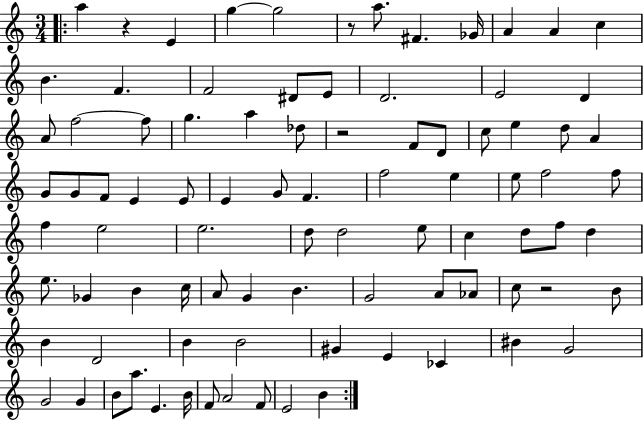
A5/q R/q E4/q G5/q G5/h R/e A5/e. F#4/q. Gb4/s A4/q A4/q C5/q B4/q. F4/q. F4/h D#4/e E4/e D4/h. E4/h D4/q A4/e F5/h F5/e G5/q. A5/q Db5/e R/h F4/e D4/e C5/e E5/q D5/e A4/q G4/e G4/e F4/e E4/q E4/e E4/q G4/e F4/q. F5/h E5/q E5/e F5/h F5/e F5/q E5/h E5/h. D5/e D5/h E5/e C5/q D5/e F5/e D5/q E5/e. Gb4/q B4/q C5/s A4/e G4/q B4/q. G4/h A4/e Ab4/e C5/e R/h B4/e B4/q D4/h B4/q B4/h G#4/q E4/q Cb4/q B#4/q G4/h G4/h G4/q B4/e A5/e. E4/q. B4/s F4/e A4/h F4/e E4/h B4/q